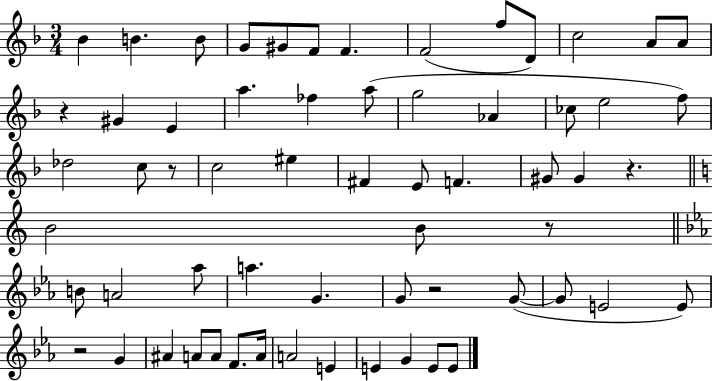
Bb4/q B4/q. B4/e G4/e G#4/e F4/e F4/q. F4/h F5/e D4/e C5/h A4/e A4/e R/q G#4/q E4/q A5/q. Fb5/q A5/e G5/h Ab4/q Cb5/e E5/h F5/e Db5/h C5/e R/e C5/h E#5/q F#4/q E4/e F4/q. G#4/e G#4/q R/q. B4/h B4/e R/e B4/e A4/h Ab5/e A5/q. G4/q. G4/e R/h G4/e G4/e E4/h E4/e R/h G4/q A#4/q A4/e A4/e F4/e. A4/s A4/h E4/q E4/q G4/q E4/e E4/e